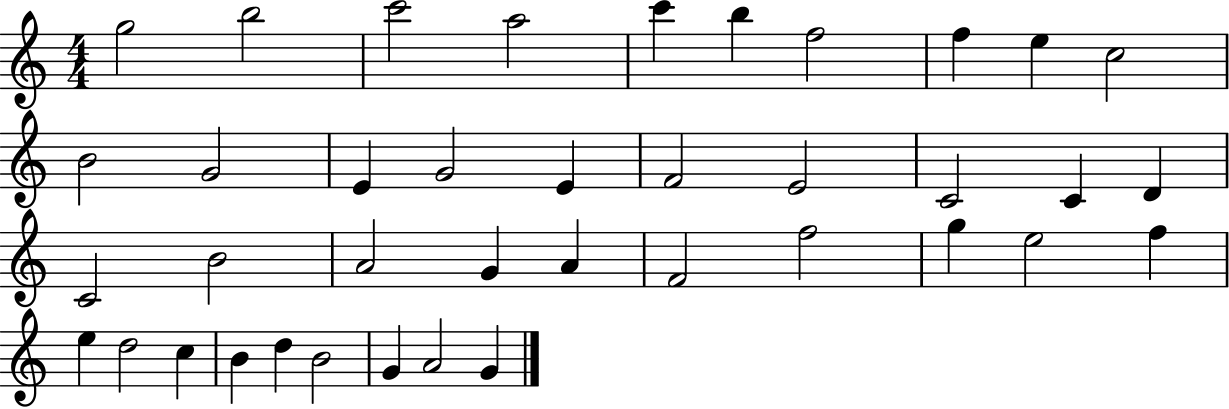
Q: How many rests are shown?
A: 0